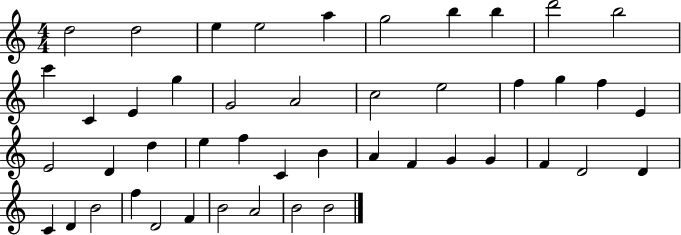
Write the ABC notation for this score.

X:1
T:
M:4/4
L:1/8
K:C
d4 d4 | e2 e4 a2 | g4 b2 b2 | d'4 b4 |
c'2 C2 E2 g2 | G4 A4 | c4 e4 | f2 g2 f2 E2 |
E4 D2 d2 | e2 f2 C2 B2 | A2 F2 G2 G2 | F2 D4 D2 |
C2 D2 B4 | f2 D4 F2 | B4 A4 | B4 B4 |]